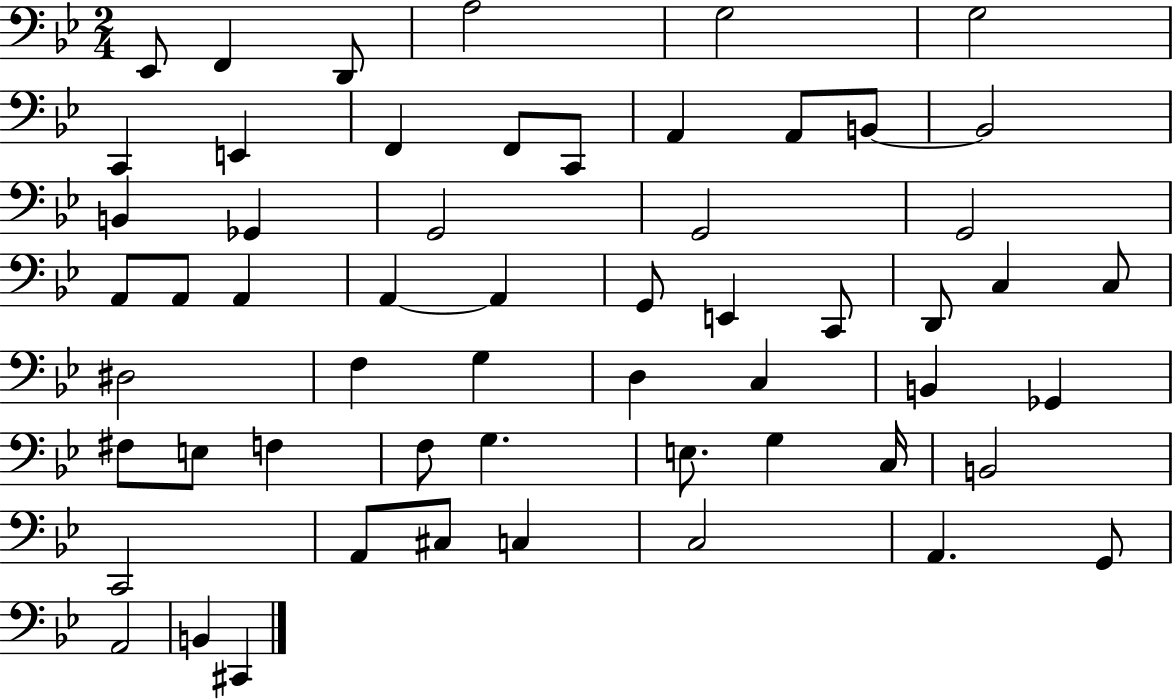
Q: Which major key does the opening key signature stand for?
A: Bb major